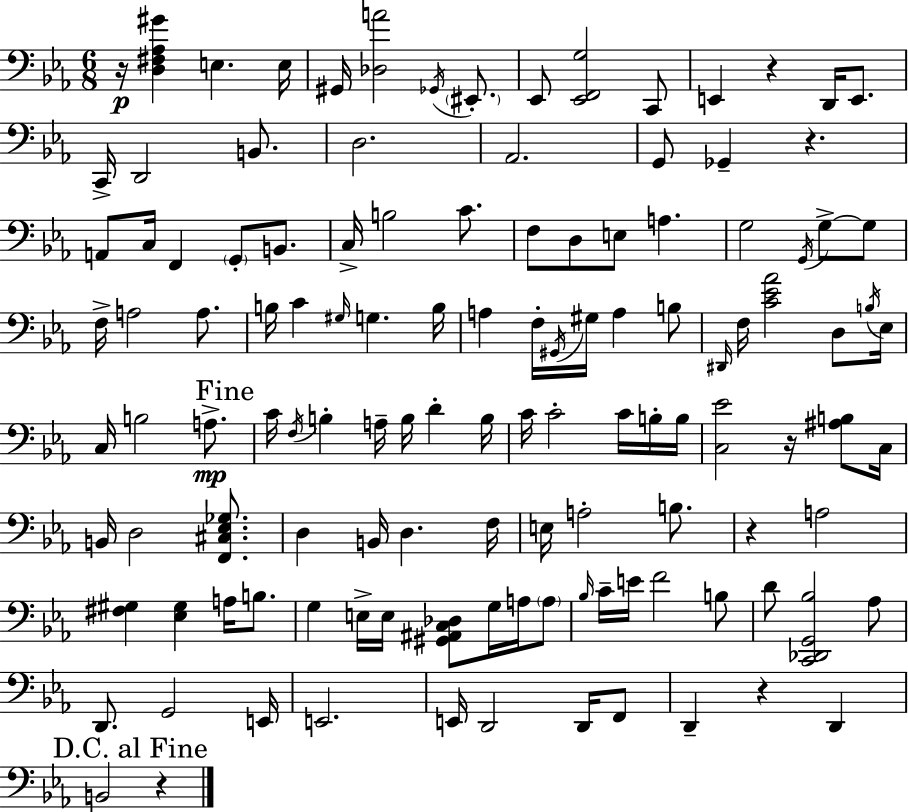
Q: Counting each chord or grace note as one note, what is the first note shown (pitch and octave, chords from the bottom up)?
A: [D3,F#3,Ab3,G#4]